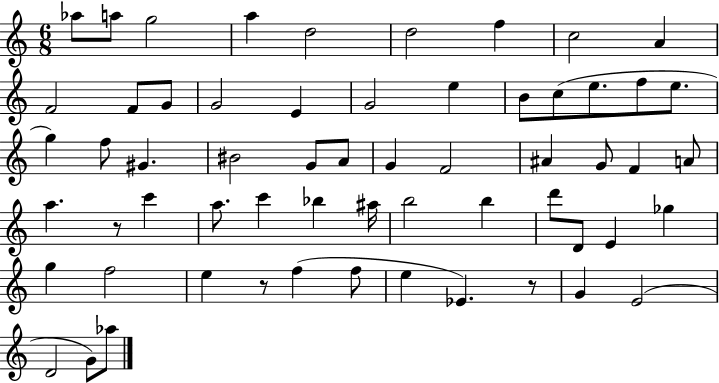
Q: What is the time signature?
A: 6/8